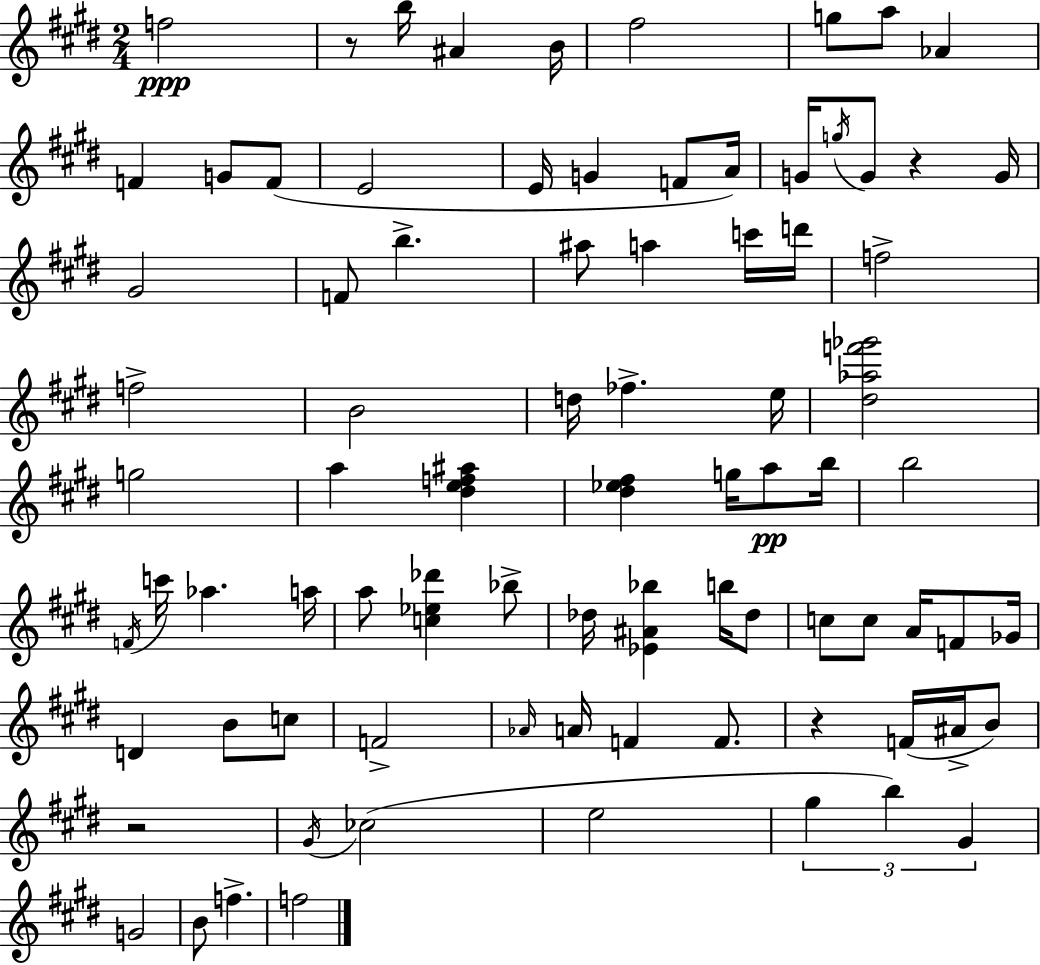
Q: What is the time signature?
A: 2/4